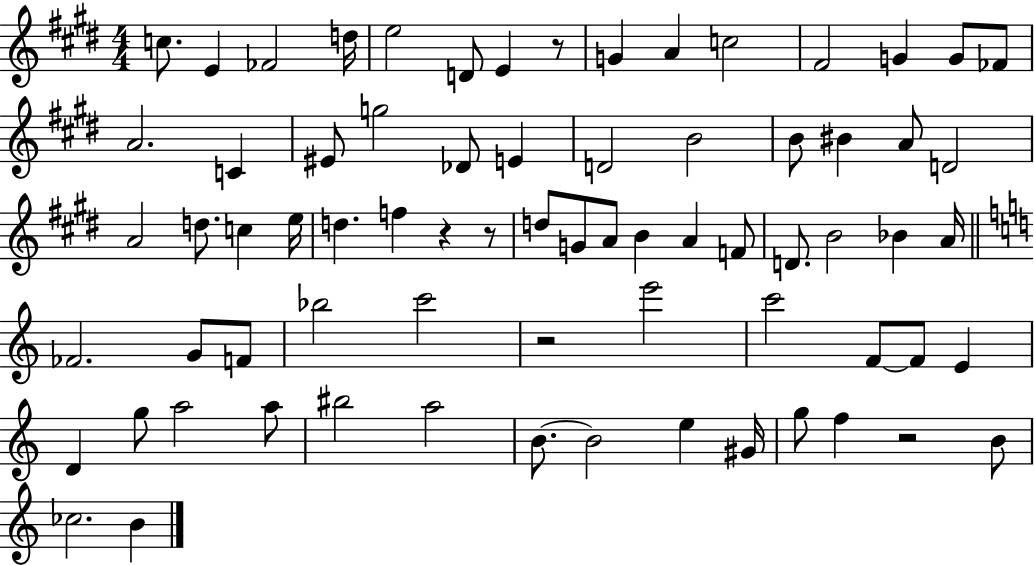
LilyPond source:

{
  \clef treble
  \numericTimeSignature
  \time 4/4
  \key e \major
  c''8. e'4 fes'2 d''16 | e''2 d'8 e'4 r8 | g'4 a'4 c''2 | fis'2 g'4 g'8 fes'8 | \break a'2. c'4 | eis'8 g''2 des'8 e'4 | d'2 b'2 | b'8 bis'4 a'8 d'2 | \break a'2 d''8. c''4 e''16 | d''4. f''4 r4 r8 | d''8 g'8 a'8 b'4 a'4 f'8 | d'8. b'2 bes'4 a'16 | \break \bar "||" \break \key c \major fes'2. g'8 f'8 | bes''2 c'''2 | r2 e'''2 | c'''2 f'8~ f'8 e'4 | \break d'4 g''8 a''2 a''8 | bis''2 a''2 | b'8.~ b'2 e''4 gis'16 | g''8 f''4 r2 b'8 | \break ces''2. b'4 | \bar "|."
}